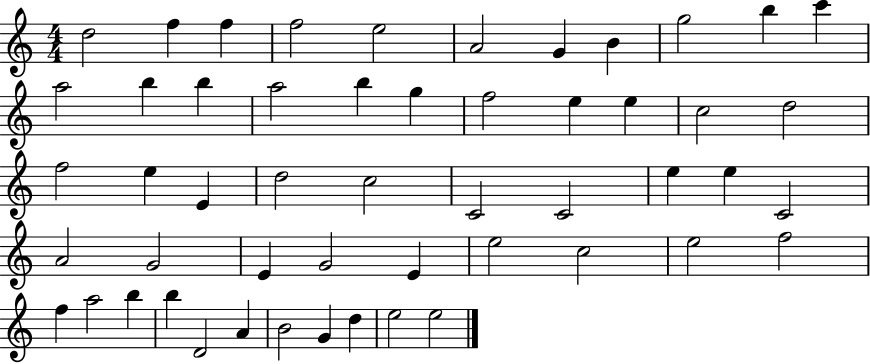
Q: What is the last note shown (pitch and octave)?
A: E5